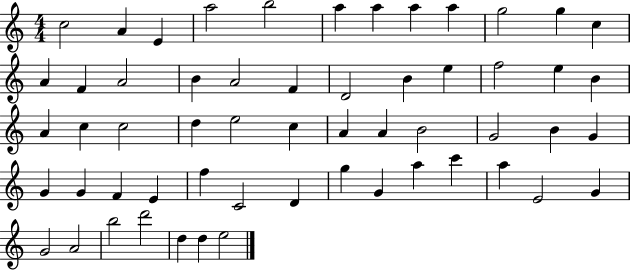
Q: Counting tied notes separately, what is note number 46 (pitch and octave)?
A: A5